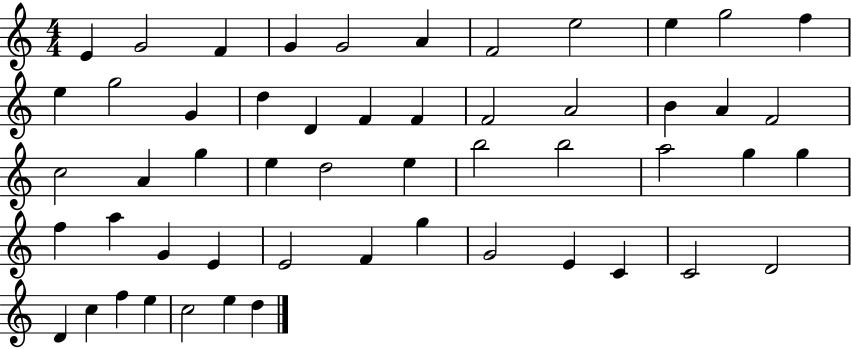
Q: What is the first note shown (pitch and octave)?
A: E4